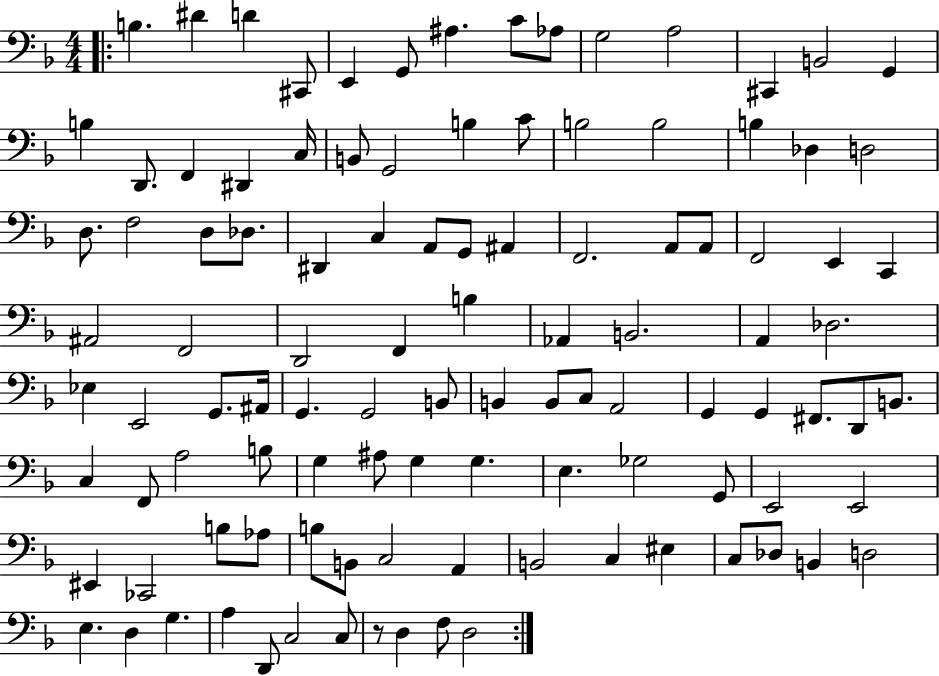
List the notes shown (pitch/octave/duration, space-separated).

B3/q. D#4/q D4/q C#2/e E2/q G2/e A#3/q. C4/e Ab3/e G3/h A3/h C#2/q B2/h G2/q B3/q D2/e. F2/q D#2/q C3/s B2/e G2/h B3/q C4/e B3/h B3/h B3/q Db3/q D3/h D3/e. F3/h D3/e Db3/e. D#2/q C3/q A2/e G2/e A#2/q F2/h. A2/e A2/e F2/h E2/q C2/q A#2/h F2/h D2/h F2/q B3/q Ab2/q B2/h. A2/q Db3/h. Eb3/q E2/h G2/e. A#2/s G2/q. G2/h B2/e B2/q B2/e C3/e A2/h G2/q G2/q F#2/e. D2/e B2/e. C3/q F2/e A3/h B3/e G3/q A#3/e G3/q G3/q. E3/q. Gb3/h G2/e E2/h E2/h E#2/q Cb2/h B3/e Ab3/e B3/e B2/e C3/h A2/q B2/h C3/q E#3/q C3/e Db3/e B2/q D3/h E3/q. D3/q G3/q. A3/q D2/e C3/h C3/e R/e D3/q F3/e D3/h